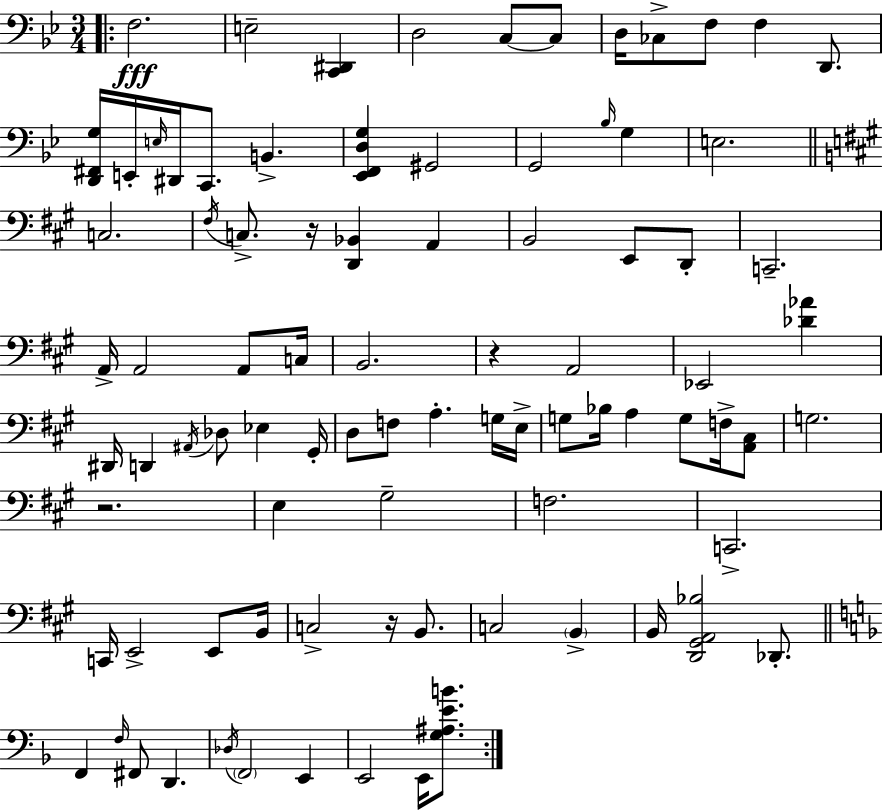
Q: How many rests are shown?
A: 4